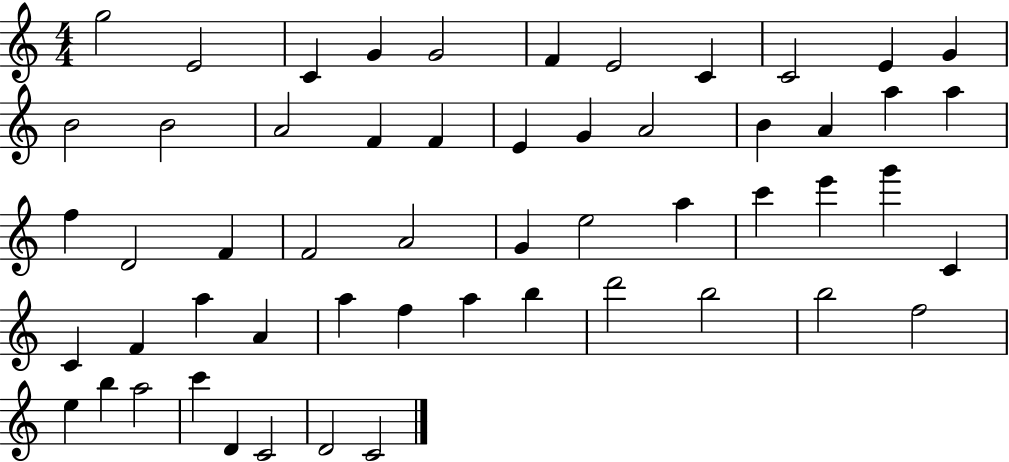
{
  \clef treble
  \numericTimeSignature
  \time 4/4
  \key c \major
  g''2 e'2 | c'4 g'4 g'2 | f'4 e'2 c'4 | c'2 e'4 g'4 | \break b'2 b'2 | a'2 f'4 f'4 | e'4 g'4 a'2 | b'4 a'4 a''4 a''4 | \break f''4 d'2 f'4 | f'2 a'2 | g'4 e''2 a''4 | c'''4 e'''4 g'''4 c'4 | \break c'4 f'4 a''4 a'4 | a''4 f''4 a''4 b''4 | d'''2 b''2 | b''2 f''2 | \break e''4 b''4 a''2 | c'''4 d'4 c'2 | d'2 c'2 | \bar "|."
}